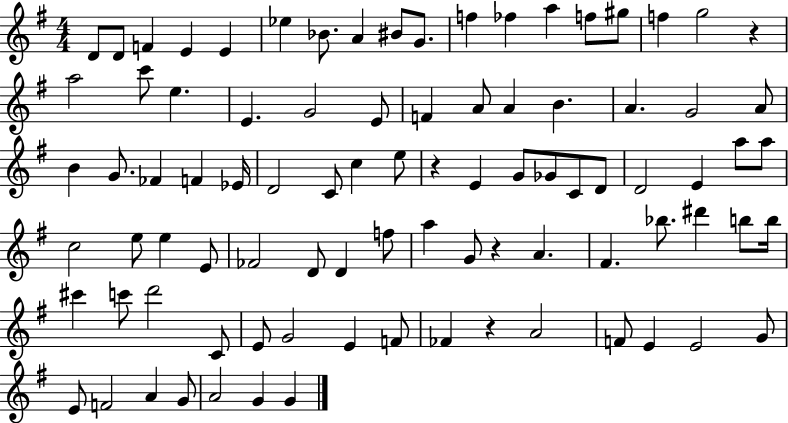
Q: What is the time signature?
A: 4/4